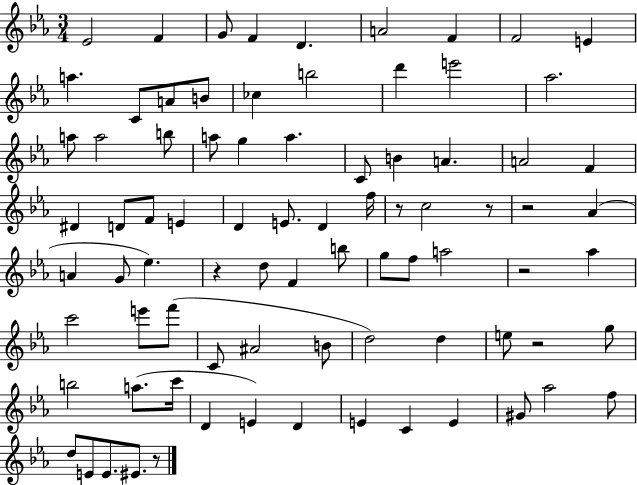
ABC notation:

X:1
T:
M:3/4
L:1/8
K:Eb
E4 F2 | G F2 D3 | =A4 F2 | F4 =E2 |
=a3 C =A =B | _c2 =b4 | d'2 =e'4 | a6 |
=a =a4 =b | =a g2 =a3 | C =B2 =A3 | =A4 F2 |
^D2 =D F =E2 | D2 =E3/2 D2 f/2 | z c4 z | z4 (A2 |
=A2 G e3) | z2 d F2 =b | g f =a4 | z4 a2 |
c'4 =e' (f' | C ^A4 =B | d4) d2 | =e z4 g |
=b4 (=a3/2 c'/2 | D2 =E2) D2 | =E2 C2 =E2 | ^G a4 f |
d =E =E3/2 ^E3/2 z |]